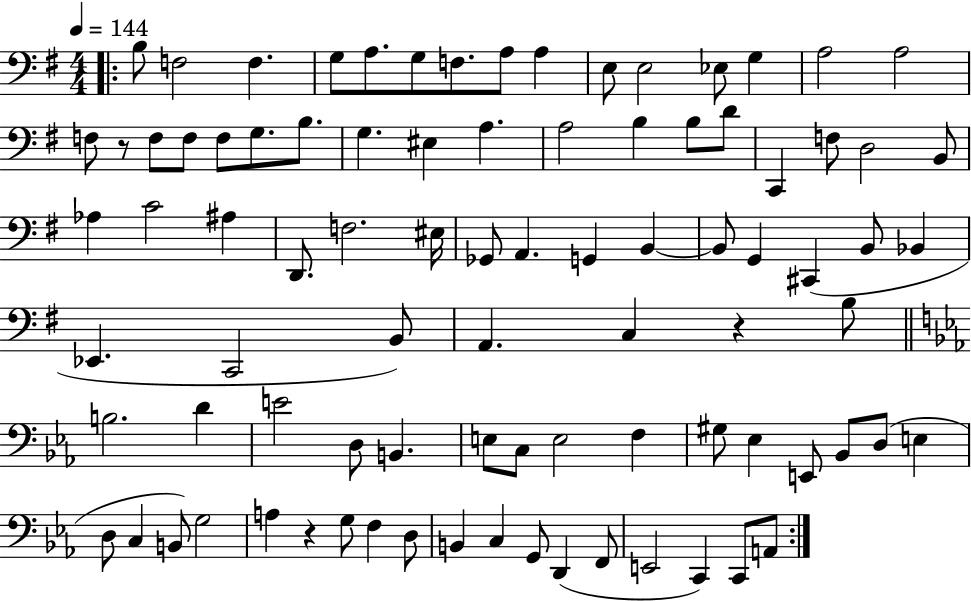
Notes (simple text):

B3/e F3/h F3/q. G3/e A3/e. G3/e F3/e. A3/e A3/q E3/e E3/h Eb3/e G3/q A3/h A3/h F3/e R/e F3/e F3/e F3/e G3/e. B3/e. G3/q. E#3/q A3/q. A3/h B3/q B3/e D4/e C2/q F3/e D3/h B2/e Ab3/q C4/h A#3/q D2/e. F3/h. E#3/s Gb2/e A2/q. G2/q B2/q B2/e G2/q C#2/q B2/e Bb2/q Eb2/q. C2/h B2/e A2/q. C3/q R/q B3/e B3/h. D4/q E4/h D3/e B2/q. E3/e C3/e E3/h F3/q G#3/e Eb3/q E2/e Bb2/e D3/e E3/q D3/e C3/q B2/e G3/h A3/q R/q G3/e F3/q D3/e B2/q C3/q G2/e D2/q F2/e E2/h C2/q C2/e A2/e